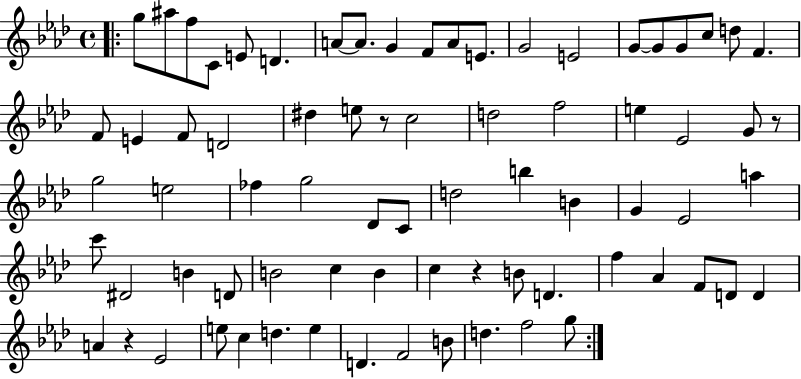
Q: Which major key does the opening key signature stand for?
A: Ab major